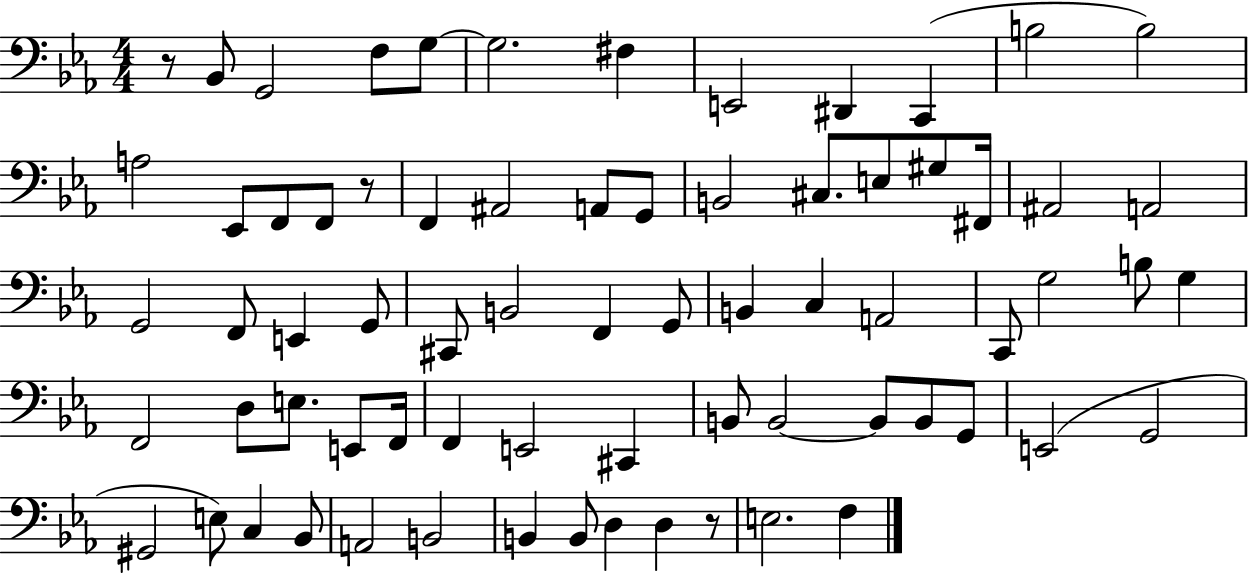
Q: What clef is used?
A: bass